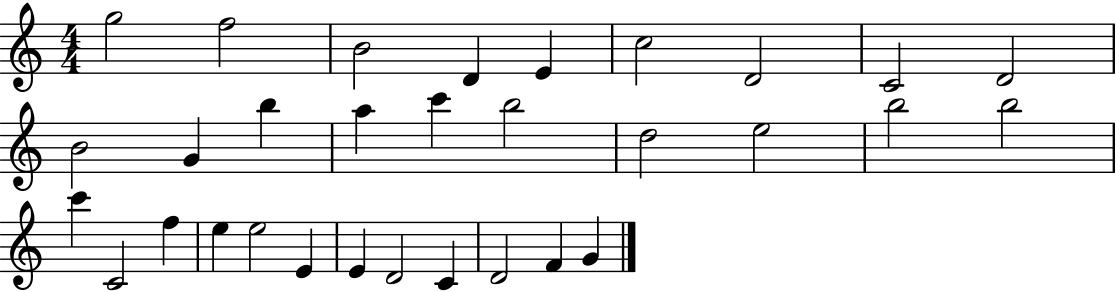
G5/h F5/h B4/h D4/q E4/q C5/h D4/h C4/h D4/h B4/h G4/q B5/q A5/q C6/q B5/h D5/h E5/h B5/h B5/h C6/q C4/h F5/q E5/q E5/h E4/q E4/q D4/h C4/q D4/h F4/q G4/q